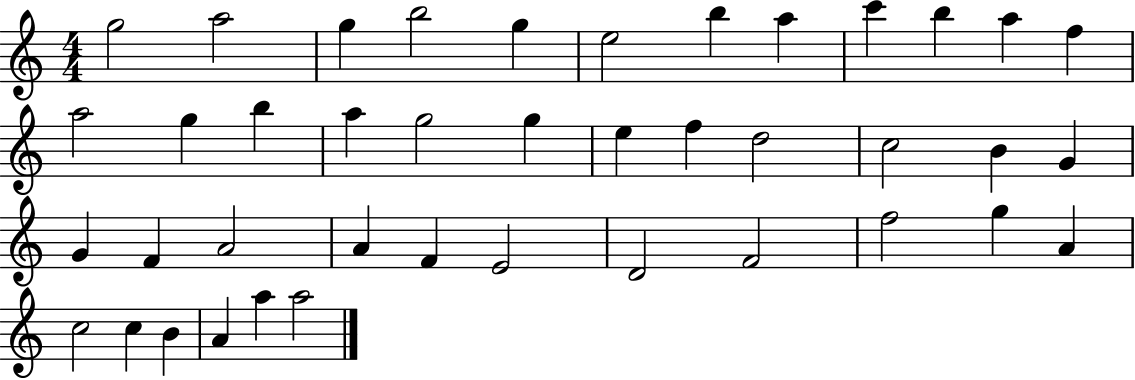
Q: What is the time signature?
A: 4/4